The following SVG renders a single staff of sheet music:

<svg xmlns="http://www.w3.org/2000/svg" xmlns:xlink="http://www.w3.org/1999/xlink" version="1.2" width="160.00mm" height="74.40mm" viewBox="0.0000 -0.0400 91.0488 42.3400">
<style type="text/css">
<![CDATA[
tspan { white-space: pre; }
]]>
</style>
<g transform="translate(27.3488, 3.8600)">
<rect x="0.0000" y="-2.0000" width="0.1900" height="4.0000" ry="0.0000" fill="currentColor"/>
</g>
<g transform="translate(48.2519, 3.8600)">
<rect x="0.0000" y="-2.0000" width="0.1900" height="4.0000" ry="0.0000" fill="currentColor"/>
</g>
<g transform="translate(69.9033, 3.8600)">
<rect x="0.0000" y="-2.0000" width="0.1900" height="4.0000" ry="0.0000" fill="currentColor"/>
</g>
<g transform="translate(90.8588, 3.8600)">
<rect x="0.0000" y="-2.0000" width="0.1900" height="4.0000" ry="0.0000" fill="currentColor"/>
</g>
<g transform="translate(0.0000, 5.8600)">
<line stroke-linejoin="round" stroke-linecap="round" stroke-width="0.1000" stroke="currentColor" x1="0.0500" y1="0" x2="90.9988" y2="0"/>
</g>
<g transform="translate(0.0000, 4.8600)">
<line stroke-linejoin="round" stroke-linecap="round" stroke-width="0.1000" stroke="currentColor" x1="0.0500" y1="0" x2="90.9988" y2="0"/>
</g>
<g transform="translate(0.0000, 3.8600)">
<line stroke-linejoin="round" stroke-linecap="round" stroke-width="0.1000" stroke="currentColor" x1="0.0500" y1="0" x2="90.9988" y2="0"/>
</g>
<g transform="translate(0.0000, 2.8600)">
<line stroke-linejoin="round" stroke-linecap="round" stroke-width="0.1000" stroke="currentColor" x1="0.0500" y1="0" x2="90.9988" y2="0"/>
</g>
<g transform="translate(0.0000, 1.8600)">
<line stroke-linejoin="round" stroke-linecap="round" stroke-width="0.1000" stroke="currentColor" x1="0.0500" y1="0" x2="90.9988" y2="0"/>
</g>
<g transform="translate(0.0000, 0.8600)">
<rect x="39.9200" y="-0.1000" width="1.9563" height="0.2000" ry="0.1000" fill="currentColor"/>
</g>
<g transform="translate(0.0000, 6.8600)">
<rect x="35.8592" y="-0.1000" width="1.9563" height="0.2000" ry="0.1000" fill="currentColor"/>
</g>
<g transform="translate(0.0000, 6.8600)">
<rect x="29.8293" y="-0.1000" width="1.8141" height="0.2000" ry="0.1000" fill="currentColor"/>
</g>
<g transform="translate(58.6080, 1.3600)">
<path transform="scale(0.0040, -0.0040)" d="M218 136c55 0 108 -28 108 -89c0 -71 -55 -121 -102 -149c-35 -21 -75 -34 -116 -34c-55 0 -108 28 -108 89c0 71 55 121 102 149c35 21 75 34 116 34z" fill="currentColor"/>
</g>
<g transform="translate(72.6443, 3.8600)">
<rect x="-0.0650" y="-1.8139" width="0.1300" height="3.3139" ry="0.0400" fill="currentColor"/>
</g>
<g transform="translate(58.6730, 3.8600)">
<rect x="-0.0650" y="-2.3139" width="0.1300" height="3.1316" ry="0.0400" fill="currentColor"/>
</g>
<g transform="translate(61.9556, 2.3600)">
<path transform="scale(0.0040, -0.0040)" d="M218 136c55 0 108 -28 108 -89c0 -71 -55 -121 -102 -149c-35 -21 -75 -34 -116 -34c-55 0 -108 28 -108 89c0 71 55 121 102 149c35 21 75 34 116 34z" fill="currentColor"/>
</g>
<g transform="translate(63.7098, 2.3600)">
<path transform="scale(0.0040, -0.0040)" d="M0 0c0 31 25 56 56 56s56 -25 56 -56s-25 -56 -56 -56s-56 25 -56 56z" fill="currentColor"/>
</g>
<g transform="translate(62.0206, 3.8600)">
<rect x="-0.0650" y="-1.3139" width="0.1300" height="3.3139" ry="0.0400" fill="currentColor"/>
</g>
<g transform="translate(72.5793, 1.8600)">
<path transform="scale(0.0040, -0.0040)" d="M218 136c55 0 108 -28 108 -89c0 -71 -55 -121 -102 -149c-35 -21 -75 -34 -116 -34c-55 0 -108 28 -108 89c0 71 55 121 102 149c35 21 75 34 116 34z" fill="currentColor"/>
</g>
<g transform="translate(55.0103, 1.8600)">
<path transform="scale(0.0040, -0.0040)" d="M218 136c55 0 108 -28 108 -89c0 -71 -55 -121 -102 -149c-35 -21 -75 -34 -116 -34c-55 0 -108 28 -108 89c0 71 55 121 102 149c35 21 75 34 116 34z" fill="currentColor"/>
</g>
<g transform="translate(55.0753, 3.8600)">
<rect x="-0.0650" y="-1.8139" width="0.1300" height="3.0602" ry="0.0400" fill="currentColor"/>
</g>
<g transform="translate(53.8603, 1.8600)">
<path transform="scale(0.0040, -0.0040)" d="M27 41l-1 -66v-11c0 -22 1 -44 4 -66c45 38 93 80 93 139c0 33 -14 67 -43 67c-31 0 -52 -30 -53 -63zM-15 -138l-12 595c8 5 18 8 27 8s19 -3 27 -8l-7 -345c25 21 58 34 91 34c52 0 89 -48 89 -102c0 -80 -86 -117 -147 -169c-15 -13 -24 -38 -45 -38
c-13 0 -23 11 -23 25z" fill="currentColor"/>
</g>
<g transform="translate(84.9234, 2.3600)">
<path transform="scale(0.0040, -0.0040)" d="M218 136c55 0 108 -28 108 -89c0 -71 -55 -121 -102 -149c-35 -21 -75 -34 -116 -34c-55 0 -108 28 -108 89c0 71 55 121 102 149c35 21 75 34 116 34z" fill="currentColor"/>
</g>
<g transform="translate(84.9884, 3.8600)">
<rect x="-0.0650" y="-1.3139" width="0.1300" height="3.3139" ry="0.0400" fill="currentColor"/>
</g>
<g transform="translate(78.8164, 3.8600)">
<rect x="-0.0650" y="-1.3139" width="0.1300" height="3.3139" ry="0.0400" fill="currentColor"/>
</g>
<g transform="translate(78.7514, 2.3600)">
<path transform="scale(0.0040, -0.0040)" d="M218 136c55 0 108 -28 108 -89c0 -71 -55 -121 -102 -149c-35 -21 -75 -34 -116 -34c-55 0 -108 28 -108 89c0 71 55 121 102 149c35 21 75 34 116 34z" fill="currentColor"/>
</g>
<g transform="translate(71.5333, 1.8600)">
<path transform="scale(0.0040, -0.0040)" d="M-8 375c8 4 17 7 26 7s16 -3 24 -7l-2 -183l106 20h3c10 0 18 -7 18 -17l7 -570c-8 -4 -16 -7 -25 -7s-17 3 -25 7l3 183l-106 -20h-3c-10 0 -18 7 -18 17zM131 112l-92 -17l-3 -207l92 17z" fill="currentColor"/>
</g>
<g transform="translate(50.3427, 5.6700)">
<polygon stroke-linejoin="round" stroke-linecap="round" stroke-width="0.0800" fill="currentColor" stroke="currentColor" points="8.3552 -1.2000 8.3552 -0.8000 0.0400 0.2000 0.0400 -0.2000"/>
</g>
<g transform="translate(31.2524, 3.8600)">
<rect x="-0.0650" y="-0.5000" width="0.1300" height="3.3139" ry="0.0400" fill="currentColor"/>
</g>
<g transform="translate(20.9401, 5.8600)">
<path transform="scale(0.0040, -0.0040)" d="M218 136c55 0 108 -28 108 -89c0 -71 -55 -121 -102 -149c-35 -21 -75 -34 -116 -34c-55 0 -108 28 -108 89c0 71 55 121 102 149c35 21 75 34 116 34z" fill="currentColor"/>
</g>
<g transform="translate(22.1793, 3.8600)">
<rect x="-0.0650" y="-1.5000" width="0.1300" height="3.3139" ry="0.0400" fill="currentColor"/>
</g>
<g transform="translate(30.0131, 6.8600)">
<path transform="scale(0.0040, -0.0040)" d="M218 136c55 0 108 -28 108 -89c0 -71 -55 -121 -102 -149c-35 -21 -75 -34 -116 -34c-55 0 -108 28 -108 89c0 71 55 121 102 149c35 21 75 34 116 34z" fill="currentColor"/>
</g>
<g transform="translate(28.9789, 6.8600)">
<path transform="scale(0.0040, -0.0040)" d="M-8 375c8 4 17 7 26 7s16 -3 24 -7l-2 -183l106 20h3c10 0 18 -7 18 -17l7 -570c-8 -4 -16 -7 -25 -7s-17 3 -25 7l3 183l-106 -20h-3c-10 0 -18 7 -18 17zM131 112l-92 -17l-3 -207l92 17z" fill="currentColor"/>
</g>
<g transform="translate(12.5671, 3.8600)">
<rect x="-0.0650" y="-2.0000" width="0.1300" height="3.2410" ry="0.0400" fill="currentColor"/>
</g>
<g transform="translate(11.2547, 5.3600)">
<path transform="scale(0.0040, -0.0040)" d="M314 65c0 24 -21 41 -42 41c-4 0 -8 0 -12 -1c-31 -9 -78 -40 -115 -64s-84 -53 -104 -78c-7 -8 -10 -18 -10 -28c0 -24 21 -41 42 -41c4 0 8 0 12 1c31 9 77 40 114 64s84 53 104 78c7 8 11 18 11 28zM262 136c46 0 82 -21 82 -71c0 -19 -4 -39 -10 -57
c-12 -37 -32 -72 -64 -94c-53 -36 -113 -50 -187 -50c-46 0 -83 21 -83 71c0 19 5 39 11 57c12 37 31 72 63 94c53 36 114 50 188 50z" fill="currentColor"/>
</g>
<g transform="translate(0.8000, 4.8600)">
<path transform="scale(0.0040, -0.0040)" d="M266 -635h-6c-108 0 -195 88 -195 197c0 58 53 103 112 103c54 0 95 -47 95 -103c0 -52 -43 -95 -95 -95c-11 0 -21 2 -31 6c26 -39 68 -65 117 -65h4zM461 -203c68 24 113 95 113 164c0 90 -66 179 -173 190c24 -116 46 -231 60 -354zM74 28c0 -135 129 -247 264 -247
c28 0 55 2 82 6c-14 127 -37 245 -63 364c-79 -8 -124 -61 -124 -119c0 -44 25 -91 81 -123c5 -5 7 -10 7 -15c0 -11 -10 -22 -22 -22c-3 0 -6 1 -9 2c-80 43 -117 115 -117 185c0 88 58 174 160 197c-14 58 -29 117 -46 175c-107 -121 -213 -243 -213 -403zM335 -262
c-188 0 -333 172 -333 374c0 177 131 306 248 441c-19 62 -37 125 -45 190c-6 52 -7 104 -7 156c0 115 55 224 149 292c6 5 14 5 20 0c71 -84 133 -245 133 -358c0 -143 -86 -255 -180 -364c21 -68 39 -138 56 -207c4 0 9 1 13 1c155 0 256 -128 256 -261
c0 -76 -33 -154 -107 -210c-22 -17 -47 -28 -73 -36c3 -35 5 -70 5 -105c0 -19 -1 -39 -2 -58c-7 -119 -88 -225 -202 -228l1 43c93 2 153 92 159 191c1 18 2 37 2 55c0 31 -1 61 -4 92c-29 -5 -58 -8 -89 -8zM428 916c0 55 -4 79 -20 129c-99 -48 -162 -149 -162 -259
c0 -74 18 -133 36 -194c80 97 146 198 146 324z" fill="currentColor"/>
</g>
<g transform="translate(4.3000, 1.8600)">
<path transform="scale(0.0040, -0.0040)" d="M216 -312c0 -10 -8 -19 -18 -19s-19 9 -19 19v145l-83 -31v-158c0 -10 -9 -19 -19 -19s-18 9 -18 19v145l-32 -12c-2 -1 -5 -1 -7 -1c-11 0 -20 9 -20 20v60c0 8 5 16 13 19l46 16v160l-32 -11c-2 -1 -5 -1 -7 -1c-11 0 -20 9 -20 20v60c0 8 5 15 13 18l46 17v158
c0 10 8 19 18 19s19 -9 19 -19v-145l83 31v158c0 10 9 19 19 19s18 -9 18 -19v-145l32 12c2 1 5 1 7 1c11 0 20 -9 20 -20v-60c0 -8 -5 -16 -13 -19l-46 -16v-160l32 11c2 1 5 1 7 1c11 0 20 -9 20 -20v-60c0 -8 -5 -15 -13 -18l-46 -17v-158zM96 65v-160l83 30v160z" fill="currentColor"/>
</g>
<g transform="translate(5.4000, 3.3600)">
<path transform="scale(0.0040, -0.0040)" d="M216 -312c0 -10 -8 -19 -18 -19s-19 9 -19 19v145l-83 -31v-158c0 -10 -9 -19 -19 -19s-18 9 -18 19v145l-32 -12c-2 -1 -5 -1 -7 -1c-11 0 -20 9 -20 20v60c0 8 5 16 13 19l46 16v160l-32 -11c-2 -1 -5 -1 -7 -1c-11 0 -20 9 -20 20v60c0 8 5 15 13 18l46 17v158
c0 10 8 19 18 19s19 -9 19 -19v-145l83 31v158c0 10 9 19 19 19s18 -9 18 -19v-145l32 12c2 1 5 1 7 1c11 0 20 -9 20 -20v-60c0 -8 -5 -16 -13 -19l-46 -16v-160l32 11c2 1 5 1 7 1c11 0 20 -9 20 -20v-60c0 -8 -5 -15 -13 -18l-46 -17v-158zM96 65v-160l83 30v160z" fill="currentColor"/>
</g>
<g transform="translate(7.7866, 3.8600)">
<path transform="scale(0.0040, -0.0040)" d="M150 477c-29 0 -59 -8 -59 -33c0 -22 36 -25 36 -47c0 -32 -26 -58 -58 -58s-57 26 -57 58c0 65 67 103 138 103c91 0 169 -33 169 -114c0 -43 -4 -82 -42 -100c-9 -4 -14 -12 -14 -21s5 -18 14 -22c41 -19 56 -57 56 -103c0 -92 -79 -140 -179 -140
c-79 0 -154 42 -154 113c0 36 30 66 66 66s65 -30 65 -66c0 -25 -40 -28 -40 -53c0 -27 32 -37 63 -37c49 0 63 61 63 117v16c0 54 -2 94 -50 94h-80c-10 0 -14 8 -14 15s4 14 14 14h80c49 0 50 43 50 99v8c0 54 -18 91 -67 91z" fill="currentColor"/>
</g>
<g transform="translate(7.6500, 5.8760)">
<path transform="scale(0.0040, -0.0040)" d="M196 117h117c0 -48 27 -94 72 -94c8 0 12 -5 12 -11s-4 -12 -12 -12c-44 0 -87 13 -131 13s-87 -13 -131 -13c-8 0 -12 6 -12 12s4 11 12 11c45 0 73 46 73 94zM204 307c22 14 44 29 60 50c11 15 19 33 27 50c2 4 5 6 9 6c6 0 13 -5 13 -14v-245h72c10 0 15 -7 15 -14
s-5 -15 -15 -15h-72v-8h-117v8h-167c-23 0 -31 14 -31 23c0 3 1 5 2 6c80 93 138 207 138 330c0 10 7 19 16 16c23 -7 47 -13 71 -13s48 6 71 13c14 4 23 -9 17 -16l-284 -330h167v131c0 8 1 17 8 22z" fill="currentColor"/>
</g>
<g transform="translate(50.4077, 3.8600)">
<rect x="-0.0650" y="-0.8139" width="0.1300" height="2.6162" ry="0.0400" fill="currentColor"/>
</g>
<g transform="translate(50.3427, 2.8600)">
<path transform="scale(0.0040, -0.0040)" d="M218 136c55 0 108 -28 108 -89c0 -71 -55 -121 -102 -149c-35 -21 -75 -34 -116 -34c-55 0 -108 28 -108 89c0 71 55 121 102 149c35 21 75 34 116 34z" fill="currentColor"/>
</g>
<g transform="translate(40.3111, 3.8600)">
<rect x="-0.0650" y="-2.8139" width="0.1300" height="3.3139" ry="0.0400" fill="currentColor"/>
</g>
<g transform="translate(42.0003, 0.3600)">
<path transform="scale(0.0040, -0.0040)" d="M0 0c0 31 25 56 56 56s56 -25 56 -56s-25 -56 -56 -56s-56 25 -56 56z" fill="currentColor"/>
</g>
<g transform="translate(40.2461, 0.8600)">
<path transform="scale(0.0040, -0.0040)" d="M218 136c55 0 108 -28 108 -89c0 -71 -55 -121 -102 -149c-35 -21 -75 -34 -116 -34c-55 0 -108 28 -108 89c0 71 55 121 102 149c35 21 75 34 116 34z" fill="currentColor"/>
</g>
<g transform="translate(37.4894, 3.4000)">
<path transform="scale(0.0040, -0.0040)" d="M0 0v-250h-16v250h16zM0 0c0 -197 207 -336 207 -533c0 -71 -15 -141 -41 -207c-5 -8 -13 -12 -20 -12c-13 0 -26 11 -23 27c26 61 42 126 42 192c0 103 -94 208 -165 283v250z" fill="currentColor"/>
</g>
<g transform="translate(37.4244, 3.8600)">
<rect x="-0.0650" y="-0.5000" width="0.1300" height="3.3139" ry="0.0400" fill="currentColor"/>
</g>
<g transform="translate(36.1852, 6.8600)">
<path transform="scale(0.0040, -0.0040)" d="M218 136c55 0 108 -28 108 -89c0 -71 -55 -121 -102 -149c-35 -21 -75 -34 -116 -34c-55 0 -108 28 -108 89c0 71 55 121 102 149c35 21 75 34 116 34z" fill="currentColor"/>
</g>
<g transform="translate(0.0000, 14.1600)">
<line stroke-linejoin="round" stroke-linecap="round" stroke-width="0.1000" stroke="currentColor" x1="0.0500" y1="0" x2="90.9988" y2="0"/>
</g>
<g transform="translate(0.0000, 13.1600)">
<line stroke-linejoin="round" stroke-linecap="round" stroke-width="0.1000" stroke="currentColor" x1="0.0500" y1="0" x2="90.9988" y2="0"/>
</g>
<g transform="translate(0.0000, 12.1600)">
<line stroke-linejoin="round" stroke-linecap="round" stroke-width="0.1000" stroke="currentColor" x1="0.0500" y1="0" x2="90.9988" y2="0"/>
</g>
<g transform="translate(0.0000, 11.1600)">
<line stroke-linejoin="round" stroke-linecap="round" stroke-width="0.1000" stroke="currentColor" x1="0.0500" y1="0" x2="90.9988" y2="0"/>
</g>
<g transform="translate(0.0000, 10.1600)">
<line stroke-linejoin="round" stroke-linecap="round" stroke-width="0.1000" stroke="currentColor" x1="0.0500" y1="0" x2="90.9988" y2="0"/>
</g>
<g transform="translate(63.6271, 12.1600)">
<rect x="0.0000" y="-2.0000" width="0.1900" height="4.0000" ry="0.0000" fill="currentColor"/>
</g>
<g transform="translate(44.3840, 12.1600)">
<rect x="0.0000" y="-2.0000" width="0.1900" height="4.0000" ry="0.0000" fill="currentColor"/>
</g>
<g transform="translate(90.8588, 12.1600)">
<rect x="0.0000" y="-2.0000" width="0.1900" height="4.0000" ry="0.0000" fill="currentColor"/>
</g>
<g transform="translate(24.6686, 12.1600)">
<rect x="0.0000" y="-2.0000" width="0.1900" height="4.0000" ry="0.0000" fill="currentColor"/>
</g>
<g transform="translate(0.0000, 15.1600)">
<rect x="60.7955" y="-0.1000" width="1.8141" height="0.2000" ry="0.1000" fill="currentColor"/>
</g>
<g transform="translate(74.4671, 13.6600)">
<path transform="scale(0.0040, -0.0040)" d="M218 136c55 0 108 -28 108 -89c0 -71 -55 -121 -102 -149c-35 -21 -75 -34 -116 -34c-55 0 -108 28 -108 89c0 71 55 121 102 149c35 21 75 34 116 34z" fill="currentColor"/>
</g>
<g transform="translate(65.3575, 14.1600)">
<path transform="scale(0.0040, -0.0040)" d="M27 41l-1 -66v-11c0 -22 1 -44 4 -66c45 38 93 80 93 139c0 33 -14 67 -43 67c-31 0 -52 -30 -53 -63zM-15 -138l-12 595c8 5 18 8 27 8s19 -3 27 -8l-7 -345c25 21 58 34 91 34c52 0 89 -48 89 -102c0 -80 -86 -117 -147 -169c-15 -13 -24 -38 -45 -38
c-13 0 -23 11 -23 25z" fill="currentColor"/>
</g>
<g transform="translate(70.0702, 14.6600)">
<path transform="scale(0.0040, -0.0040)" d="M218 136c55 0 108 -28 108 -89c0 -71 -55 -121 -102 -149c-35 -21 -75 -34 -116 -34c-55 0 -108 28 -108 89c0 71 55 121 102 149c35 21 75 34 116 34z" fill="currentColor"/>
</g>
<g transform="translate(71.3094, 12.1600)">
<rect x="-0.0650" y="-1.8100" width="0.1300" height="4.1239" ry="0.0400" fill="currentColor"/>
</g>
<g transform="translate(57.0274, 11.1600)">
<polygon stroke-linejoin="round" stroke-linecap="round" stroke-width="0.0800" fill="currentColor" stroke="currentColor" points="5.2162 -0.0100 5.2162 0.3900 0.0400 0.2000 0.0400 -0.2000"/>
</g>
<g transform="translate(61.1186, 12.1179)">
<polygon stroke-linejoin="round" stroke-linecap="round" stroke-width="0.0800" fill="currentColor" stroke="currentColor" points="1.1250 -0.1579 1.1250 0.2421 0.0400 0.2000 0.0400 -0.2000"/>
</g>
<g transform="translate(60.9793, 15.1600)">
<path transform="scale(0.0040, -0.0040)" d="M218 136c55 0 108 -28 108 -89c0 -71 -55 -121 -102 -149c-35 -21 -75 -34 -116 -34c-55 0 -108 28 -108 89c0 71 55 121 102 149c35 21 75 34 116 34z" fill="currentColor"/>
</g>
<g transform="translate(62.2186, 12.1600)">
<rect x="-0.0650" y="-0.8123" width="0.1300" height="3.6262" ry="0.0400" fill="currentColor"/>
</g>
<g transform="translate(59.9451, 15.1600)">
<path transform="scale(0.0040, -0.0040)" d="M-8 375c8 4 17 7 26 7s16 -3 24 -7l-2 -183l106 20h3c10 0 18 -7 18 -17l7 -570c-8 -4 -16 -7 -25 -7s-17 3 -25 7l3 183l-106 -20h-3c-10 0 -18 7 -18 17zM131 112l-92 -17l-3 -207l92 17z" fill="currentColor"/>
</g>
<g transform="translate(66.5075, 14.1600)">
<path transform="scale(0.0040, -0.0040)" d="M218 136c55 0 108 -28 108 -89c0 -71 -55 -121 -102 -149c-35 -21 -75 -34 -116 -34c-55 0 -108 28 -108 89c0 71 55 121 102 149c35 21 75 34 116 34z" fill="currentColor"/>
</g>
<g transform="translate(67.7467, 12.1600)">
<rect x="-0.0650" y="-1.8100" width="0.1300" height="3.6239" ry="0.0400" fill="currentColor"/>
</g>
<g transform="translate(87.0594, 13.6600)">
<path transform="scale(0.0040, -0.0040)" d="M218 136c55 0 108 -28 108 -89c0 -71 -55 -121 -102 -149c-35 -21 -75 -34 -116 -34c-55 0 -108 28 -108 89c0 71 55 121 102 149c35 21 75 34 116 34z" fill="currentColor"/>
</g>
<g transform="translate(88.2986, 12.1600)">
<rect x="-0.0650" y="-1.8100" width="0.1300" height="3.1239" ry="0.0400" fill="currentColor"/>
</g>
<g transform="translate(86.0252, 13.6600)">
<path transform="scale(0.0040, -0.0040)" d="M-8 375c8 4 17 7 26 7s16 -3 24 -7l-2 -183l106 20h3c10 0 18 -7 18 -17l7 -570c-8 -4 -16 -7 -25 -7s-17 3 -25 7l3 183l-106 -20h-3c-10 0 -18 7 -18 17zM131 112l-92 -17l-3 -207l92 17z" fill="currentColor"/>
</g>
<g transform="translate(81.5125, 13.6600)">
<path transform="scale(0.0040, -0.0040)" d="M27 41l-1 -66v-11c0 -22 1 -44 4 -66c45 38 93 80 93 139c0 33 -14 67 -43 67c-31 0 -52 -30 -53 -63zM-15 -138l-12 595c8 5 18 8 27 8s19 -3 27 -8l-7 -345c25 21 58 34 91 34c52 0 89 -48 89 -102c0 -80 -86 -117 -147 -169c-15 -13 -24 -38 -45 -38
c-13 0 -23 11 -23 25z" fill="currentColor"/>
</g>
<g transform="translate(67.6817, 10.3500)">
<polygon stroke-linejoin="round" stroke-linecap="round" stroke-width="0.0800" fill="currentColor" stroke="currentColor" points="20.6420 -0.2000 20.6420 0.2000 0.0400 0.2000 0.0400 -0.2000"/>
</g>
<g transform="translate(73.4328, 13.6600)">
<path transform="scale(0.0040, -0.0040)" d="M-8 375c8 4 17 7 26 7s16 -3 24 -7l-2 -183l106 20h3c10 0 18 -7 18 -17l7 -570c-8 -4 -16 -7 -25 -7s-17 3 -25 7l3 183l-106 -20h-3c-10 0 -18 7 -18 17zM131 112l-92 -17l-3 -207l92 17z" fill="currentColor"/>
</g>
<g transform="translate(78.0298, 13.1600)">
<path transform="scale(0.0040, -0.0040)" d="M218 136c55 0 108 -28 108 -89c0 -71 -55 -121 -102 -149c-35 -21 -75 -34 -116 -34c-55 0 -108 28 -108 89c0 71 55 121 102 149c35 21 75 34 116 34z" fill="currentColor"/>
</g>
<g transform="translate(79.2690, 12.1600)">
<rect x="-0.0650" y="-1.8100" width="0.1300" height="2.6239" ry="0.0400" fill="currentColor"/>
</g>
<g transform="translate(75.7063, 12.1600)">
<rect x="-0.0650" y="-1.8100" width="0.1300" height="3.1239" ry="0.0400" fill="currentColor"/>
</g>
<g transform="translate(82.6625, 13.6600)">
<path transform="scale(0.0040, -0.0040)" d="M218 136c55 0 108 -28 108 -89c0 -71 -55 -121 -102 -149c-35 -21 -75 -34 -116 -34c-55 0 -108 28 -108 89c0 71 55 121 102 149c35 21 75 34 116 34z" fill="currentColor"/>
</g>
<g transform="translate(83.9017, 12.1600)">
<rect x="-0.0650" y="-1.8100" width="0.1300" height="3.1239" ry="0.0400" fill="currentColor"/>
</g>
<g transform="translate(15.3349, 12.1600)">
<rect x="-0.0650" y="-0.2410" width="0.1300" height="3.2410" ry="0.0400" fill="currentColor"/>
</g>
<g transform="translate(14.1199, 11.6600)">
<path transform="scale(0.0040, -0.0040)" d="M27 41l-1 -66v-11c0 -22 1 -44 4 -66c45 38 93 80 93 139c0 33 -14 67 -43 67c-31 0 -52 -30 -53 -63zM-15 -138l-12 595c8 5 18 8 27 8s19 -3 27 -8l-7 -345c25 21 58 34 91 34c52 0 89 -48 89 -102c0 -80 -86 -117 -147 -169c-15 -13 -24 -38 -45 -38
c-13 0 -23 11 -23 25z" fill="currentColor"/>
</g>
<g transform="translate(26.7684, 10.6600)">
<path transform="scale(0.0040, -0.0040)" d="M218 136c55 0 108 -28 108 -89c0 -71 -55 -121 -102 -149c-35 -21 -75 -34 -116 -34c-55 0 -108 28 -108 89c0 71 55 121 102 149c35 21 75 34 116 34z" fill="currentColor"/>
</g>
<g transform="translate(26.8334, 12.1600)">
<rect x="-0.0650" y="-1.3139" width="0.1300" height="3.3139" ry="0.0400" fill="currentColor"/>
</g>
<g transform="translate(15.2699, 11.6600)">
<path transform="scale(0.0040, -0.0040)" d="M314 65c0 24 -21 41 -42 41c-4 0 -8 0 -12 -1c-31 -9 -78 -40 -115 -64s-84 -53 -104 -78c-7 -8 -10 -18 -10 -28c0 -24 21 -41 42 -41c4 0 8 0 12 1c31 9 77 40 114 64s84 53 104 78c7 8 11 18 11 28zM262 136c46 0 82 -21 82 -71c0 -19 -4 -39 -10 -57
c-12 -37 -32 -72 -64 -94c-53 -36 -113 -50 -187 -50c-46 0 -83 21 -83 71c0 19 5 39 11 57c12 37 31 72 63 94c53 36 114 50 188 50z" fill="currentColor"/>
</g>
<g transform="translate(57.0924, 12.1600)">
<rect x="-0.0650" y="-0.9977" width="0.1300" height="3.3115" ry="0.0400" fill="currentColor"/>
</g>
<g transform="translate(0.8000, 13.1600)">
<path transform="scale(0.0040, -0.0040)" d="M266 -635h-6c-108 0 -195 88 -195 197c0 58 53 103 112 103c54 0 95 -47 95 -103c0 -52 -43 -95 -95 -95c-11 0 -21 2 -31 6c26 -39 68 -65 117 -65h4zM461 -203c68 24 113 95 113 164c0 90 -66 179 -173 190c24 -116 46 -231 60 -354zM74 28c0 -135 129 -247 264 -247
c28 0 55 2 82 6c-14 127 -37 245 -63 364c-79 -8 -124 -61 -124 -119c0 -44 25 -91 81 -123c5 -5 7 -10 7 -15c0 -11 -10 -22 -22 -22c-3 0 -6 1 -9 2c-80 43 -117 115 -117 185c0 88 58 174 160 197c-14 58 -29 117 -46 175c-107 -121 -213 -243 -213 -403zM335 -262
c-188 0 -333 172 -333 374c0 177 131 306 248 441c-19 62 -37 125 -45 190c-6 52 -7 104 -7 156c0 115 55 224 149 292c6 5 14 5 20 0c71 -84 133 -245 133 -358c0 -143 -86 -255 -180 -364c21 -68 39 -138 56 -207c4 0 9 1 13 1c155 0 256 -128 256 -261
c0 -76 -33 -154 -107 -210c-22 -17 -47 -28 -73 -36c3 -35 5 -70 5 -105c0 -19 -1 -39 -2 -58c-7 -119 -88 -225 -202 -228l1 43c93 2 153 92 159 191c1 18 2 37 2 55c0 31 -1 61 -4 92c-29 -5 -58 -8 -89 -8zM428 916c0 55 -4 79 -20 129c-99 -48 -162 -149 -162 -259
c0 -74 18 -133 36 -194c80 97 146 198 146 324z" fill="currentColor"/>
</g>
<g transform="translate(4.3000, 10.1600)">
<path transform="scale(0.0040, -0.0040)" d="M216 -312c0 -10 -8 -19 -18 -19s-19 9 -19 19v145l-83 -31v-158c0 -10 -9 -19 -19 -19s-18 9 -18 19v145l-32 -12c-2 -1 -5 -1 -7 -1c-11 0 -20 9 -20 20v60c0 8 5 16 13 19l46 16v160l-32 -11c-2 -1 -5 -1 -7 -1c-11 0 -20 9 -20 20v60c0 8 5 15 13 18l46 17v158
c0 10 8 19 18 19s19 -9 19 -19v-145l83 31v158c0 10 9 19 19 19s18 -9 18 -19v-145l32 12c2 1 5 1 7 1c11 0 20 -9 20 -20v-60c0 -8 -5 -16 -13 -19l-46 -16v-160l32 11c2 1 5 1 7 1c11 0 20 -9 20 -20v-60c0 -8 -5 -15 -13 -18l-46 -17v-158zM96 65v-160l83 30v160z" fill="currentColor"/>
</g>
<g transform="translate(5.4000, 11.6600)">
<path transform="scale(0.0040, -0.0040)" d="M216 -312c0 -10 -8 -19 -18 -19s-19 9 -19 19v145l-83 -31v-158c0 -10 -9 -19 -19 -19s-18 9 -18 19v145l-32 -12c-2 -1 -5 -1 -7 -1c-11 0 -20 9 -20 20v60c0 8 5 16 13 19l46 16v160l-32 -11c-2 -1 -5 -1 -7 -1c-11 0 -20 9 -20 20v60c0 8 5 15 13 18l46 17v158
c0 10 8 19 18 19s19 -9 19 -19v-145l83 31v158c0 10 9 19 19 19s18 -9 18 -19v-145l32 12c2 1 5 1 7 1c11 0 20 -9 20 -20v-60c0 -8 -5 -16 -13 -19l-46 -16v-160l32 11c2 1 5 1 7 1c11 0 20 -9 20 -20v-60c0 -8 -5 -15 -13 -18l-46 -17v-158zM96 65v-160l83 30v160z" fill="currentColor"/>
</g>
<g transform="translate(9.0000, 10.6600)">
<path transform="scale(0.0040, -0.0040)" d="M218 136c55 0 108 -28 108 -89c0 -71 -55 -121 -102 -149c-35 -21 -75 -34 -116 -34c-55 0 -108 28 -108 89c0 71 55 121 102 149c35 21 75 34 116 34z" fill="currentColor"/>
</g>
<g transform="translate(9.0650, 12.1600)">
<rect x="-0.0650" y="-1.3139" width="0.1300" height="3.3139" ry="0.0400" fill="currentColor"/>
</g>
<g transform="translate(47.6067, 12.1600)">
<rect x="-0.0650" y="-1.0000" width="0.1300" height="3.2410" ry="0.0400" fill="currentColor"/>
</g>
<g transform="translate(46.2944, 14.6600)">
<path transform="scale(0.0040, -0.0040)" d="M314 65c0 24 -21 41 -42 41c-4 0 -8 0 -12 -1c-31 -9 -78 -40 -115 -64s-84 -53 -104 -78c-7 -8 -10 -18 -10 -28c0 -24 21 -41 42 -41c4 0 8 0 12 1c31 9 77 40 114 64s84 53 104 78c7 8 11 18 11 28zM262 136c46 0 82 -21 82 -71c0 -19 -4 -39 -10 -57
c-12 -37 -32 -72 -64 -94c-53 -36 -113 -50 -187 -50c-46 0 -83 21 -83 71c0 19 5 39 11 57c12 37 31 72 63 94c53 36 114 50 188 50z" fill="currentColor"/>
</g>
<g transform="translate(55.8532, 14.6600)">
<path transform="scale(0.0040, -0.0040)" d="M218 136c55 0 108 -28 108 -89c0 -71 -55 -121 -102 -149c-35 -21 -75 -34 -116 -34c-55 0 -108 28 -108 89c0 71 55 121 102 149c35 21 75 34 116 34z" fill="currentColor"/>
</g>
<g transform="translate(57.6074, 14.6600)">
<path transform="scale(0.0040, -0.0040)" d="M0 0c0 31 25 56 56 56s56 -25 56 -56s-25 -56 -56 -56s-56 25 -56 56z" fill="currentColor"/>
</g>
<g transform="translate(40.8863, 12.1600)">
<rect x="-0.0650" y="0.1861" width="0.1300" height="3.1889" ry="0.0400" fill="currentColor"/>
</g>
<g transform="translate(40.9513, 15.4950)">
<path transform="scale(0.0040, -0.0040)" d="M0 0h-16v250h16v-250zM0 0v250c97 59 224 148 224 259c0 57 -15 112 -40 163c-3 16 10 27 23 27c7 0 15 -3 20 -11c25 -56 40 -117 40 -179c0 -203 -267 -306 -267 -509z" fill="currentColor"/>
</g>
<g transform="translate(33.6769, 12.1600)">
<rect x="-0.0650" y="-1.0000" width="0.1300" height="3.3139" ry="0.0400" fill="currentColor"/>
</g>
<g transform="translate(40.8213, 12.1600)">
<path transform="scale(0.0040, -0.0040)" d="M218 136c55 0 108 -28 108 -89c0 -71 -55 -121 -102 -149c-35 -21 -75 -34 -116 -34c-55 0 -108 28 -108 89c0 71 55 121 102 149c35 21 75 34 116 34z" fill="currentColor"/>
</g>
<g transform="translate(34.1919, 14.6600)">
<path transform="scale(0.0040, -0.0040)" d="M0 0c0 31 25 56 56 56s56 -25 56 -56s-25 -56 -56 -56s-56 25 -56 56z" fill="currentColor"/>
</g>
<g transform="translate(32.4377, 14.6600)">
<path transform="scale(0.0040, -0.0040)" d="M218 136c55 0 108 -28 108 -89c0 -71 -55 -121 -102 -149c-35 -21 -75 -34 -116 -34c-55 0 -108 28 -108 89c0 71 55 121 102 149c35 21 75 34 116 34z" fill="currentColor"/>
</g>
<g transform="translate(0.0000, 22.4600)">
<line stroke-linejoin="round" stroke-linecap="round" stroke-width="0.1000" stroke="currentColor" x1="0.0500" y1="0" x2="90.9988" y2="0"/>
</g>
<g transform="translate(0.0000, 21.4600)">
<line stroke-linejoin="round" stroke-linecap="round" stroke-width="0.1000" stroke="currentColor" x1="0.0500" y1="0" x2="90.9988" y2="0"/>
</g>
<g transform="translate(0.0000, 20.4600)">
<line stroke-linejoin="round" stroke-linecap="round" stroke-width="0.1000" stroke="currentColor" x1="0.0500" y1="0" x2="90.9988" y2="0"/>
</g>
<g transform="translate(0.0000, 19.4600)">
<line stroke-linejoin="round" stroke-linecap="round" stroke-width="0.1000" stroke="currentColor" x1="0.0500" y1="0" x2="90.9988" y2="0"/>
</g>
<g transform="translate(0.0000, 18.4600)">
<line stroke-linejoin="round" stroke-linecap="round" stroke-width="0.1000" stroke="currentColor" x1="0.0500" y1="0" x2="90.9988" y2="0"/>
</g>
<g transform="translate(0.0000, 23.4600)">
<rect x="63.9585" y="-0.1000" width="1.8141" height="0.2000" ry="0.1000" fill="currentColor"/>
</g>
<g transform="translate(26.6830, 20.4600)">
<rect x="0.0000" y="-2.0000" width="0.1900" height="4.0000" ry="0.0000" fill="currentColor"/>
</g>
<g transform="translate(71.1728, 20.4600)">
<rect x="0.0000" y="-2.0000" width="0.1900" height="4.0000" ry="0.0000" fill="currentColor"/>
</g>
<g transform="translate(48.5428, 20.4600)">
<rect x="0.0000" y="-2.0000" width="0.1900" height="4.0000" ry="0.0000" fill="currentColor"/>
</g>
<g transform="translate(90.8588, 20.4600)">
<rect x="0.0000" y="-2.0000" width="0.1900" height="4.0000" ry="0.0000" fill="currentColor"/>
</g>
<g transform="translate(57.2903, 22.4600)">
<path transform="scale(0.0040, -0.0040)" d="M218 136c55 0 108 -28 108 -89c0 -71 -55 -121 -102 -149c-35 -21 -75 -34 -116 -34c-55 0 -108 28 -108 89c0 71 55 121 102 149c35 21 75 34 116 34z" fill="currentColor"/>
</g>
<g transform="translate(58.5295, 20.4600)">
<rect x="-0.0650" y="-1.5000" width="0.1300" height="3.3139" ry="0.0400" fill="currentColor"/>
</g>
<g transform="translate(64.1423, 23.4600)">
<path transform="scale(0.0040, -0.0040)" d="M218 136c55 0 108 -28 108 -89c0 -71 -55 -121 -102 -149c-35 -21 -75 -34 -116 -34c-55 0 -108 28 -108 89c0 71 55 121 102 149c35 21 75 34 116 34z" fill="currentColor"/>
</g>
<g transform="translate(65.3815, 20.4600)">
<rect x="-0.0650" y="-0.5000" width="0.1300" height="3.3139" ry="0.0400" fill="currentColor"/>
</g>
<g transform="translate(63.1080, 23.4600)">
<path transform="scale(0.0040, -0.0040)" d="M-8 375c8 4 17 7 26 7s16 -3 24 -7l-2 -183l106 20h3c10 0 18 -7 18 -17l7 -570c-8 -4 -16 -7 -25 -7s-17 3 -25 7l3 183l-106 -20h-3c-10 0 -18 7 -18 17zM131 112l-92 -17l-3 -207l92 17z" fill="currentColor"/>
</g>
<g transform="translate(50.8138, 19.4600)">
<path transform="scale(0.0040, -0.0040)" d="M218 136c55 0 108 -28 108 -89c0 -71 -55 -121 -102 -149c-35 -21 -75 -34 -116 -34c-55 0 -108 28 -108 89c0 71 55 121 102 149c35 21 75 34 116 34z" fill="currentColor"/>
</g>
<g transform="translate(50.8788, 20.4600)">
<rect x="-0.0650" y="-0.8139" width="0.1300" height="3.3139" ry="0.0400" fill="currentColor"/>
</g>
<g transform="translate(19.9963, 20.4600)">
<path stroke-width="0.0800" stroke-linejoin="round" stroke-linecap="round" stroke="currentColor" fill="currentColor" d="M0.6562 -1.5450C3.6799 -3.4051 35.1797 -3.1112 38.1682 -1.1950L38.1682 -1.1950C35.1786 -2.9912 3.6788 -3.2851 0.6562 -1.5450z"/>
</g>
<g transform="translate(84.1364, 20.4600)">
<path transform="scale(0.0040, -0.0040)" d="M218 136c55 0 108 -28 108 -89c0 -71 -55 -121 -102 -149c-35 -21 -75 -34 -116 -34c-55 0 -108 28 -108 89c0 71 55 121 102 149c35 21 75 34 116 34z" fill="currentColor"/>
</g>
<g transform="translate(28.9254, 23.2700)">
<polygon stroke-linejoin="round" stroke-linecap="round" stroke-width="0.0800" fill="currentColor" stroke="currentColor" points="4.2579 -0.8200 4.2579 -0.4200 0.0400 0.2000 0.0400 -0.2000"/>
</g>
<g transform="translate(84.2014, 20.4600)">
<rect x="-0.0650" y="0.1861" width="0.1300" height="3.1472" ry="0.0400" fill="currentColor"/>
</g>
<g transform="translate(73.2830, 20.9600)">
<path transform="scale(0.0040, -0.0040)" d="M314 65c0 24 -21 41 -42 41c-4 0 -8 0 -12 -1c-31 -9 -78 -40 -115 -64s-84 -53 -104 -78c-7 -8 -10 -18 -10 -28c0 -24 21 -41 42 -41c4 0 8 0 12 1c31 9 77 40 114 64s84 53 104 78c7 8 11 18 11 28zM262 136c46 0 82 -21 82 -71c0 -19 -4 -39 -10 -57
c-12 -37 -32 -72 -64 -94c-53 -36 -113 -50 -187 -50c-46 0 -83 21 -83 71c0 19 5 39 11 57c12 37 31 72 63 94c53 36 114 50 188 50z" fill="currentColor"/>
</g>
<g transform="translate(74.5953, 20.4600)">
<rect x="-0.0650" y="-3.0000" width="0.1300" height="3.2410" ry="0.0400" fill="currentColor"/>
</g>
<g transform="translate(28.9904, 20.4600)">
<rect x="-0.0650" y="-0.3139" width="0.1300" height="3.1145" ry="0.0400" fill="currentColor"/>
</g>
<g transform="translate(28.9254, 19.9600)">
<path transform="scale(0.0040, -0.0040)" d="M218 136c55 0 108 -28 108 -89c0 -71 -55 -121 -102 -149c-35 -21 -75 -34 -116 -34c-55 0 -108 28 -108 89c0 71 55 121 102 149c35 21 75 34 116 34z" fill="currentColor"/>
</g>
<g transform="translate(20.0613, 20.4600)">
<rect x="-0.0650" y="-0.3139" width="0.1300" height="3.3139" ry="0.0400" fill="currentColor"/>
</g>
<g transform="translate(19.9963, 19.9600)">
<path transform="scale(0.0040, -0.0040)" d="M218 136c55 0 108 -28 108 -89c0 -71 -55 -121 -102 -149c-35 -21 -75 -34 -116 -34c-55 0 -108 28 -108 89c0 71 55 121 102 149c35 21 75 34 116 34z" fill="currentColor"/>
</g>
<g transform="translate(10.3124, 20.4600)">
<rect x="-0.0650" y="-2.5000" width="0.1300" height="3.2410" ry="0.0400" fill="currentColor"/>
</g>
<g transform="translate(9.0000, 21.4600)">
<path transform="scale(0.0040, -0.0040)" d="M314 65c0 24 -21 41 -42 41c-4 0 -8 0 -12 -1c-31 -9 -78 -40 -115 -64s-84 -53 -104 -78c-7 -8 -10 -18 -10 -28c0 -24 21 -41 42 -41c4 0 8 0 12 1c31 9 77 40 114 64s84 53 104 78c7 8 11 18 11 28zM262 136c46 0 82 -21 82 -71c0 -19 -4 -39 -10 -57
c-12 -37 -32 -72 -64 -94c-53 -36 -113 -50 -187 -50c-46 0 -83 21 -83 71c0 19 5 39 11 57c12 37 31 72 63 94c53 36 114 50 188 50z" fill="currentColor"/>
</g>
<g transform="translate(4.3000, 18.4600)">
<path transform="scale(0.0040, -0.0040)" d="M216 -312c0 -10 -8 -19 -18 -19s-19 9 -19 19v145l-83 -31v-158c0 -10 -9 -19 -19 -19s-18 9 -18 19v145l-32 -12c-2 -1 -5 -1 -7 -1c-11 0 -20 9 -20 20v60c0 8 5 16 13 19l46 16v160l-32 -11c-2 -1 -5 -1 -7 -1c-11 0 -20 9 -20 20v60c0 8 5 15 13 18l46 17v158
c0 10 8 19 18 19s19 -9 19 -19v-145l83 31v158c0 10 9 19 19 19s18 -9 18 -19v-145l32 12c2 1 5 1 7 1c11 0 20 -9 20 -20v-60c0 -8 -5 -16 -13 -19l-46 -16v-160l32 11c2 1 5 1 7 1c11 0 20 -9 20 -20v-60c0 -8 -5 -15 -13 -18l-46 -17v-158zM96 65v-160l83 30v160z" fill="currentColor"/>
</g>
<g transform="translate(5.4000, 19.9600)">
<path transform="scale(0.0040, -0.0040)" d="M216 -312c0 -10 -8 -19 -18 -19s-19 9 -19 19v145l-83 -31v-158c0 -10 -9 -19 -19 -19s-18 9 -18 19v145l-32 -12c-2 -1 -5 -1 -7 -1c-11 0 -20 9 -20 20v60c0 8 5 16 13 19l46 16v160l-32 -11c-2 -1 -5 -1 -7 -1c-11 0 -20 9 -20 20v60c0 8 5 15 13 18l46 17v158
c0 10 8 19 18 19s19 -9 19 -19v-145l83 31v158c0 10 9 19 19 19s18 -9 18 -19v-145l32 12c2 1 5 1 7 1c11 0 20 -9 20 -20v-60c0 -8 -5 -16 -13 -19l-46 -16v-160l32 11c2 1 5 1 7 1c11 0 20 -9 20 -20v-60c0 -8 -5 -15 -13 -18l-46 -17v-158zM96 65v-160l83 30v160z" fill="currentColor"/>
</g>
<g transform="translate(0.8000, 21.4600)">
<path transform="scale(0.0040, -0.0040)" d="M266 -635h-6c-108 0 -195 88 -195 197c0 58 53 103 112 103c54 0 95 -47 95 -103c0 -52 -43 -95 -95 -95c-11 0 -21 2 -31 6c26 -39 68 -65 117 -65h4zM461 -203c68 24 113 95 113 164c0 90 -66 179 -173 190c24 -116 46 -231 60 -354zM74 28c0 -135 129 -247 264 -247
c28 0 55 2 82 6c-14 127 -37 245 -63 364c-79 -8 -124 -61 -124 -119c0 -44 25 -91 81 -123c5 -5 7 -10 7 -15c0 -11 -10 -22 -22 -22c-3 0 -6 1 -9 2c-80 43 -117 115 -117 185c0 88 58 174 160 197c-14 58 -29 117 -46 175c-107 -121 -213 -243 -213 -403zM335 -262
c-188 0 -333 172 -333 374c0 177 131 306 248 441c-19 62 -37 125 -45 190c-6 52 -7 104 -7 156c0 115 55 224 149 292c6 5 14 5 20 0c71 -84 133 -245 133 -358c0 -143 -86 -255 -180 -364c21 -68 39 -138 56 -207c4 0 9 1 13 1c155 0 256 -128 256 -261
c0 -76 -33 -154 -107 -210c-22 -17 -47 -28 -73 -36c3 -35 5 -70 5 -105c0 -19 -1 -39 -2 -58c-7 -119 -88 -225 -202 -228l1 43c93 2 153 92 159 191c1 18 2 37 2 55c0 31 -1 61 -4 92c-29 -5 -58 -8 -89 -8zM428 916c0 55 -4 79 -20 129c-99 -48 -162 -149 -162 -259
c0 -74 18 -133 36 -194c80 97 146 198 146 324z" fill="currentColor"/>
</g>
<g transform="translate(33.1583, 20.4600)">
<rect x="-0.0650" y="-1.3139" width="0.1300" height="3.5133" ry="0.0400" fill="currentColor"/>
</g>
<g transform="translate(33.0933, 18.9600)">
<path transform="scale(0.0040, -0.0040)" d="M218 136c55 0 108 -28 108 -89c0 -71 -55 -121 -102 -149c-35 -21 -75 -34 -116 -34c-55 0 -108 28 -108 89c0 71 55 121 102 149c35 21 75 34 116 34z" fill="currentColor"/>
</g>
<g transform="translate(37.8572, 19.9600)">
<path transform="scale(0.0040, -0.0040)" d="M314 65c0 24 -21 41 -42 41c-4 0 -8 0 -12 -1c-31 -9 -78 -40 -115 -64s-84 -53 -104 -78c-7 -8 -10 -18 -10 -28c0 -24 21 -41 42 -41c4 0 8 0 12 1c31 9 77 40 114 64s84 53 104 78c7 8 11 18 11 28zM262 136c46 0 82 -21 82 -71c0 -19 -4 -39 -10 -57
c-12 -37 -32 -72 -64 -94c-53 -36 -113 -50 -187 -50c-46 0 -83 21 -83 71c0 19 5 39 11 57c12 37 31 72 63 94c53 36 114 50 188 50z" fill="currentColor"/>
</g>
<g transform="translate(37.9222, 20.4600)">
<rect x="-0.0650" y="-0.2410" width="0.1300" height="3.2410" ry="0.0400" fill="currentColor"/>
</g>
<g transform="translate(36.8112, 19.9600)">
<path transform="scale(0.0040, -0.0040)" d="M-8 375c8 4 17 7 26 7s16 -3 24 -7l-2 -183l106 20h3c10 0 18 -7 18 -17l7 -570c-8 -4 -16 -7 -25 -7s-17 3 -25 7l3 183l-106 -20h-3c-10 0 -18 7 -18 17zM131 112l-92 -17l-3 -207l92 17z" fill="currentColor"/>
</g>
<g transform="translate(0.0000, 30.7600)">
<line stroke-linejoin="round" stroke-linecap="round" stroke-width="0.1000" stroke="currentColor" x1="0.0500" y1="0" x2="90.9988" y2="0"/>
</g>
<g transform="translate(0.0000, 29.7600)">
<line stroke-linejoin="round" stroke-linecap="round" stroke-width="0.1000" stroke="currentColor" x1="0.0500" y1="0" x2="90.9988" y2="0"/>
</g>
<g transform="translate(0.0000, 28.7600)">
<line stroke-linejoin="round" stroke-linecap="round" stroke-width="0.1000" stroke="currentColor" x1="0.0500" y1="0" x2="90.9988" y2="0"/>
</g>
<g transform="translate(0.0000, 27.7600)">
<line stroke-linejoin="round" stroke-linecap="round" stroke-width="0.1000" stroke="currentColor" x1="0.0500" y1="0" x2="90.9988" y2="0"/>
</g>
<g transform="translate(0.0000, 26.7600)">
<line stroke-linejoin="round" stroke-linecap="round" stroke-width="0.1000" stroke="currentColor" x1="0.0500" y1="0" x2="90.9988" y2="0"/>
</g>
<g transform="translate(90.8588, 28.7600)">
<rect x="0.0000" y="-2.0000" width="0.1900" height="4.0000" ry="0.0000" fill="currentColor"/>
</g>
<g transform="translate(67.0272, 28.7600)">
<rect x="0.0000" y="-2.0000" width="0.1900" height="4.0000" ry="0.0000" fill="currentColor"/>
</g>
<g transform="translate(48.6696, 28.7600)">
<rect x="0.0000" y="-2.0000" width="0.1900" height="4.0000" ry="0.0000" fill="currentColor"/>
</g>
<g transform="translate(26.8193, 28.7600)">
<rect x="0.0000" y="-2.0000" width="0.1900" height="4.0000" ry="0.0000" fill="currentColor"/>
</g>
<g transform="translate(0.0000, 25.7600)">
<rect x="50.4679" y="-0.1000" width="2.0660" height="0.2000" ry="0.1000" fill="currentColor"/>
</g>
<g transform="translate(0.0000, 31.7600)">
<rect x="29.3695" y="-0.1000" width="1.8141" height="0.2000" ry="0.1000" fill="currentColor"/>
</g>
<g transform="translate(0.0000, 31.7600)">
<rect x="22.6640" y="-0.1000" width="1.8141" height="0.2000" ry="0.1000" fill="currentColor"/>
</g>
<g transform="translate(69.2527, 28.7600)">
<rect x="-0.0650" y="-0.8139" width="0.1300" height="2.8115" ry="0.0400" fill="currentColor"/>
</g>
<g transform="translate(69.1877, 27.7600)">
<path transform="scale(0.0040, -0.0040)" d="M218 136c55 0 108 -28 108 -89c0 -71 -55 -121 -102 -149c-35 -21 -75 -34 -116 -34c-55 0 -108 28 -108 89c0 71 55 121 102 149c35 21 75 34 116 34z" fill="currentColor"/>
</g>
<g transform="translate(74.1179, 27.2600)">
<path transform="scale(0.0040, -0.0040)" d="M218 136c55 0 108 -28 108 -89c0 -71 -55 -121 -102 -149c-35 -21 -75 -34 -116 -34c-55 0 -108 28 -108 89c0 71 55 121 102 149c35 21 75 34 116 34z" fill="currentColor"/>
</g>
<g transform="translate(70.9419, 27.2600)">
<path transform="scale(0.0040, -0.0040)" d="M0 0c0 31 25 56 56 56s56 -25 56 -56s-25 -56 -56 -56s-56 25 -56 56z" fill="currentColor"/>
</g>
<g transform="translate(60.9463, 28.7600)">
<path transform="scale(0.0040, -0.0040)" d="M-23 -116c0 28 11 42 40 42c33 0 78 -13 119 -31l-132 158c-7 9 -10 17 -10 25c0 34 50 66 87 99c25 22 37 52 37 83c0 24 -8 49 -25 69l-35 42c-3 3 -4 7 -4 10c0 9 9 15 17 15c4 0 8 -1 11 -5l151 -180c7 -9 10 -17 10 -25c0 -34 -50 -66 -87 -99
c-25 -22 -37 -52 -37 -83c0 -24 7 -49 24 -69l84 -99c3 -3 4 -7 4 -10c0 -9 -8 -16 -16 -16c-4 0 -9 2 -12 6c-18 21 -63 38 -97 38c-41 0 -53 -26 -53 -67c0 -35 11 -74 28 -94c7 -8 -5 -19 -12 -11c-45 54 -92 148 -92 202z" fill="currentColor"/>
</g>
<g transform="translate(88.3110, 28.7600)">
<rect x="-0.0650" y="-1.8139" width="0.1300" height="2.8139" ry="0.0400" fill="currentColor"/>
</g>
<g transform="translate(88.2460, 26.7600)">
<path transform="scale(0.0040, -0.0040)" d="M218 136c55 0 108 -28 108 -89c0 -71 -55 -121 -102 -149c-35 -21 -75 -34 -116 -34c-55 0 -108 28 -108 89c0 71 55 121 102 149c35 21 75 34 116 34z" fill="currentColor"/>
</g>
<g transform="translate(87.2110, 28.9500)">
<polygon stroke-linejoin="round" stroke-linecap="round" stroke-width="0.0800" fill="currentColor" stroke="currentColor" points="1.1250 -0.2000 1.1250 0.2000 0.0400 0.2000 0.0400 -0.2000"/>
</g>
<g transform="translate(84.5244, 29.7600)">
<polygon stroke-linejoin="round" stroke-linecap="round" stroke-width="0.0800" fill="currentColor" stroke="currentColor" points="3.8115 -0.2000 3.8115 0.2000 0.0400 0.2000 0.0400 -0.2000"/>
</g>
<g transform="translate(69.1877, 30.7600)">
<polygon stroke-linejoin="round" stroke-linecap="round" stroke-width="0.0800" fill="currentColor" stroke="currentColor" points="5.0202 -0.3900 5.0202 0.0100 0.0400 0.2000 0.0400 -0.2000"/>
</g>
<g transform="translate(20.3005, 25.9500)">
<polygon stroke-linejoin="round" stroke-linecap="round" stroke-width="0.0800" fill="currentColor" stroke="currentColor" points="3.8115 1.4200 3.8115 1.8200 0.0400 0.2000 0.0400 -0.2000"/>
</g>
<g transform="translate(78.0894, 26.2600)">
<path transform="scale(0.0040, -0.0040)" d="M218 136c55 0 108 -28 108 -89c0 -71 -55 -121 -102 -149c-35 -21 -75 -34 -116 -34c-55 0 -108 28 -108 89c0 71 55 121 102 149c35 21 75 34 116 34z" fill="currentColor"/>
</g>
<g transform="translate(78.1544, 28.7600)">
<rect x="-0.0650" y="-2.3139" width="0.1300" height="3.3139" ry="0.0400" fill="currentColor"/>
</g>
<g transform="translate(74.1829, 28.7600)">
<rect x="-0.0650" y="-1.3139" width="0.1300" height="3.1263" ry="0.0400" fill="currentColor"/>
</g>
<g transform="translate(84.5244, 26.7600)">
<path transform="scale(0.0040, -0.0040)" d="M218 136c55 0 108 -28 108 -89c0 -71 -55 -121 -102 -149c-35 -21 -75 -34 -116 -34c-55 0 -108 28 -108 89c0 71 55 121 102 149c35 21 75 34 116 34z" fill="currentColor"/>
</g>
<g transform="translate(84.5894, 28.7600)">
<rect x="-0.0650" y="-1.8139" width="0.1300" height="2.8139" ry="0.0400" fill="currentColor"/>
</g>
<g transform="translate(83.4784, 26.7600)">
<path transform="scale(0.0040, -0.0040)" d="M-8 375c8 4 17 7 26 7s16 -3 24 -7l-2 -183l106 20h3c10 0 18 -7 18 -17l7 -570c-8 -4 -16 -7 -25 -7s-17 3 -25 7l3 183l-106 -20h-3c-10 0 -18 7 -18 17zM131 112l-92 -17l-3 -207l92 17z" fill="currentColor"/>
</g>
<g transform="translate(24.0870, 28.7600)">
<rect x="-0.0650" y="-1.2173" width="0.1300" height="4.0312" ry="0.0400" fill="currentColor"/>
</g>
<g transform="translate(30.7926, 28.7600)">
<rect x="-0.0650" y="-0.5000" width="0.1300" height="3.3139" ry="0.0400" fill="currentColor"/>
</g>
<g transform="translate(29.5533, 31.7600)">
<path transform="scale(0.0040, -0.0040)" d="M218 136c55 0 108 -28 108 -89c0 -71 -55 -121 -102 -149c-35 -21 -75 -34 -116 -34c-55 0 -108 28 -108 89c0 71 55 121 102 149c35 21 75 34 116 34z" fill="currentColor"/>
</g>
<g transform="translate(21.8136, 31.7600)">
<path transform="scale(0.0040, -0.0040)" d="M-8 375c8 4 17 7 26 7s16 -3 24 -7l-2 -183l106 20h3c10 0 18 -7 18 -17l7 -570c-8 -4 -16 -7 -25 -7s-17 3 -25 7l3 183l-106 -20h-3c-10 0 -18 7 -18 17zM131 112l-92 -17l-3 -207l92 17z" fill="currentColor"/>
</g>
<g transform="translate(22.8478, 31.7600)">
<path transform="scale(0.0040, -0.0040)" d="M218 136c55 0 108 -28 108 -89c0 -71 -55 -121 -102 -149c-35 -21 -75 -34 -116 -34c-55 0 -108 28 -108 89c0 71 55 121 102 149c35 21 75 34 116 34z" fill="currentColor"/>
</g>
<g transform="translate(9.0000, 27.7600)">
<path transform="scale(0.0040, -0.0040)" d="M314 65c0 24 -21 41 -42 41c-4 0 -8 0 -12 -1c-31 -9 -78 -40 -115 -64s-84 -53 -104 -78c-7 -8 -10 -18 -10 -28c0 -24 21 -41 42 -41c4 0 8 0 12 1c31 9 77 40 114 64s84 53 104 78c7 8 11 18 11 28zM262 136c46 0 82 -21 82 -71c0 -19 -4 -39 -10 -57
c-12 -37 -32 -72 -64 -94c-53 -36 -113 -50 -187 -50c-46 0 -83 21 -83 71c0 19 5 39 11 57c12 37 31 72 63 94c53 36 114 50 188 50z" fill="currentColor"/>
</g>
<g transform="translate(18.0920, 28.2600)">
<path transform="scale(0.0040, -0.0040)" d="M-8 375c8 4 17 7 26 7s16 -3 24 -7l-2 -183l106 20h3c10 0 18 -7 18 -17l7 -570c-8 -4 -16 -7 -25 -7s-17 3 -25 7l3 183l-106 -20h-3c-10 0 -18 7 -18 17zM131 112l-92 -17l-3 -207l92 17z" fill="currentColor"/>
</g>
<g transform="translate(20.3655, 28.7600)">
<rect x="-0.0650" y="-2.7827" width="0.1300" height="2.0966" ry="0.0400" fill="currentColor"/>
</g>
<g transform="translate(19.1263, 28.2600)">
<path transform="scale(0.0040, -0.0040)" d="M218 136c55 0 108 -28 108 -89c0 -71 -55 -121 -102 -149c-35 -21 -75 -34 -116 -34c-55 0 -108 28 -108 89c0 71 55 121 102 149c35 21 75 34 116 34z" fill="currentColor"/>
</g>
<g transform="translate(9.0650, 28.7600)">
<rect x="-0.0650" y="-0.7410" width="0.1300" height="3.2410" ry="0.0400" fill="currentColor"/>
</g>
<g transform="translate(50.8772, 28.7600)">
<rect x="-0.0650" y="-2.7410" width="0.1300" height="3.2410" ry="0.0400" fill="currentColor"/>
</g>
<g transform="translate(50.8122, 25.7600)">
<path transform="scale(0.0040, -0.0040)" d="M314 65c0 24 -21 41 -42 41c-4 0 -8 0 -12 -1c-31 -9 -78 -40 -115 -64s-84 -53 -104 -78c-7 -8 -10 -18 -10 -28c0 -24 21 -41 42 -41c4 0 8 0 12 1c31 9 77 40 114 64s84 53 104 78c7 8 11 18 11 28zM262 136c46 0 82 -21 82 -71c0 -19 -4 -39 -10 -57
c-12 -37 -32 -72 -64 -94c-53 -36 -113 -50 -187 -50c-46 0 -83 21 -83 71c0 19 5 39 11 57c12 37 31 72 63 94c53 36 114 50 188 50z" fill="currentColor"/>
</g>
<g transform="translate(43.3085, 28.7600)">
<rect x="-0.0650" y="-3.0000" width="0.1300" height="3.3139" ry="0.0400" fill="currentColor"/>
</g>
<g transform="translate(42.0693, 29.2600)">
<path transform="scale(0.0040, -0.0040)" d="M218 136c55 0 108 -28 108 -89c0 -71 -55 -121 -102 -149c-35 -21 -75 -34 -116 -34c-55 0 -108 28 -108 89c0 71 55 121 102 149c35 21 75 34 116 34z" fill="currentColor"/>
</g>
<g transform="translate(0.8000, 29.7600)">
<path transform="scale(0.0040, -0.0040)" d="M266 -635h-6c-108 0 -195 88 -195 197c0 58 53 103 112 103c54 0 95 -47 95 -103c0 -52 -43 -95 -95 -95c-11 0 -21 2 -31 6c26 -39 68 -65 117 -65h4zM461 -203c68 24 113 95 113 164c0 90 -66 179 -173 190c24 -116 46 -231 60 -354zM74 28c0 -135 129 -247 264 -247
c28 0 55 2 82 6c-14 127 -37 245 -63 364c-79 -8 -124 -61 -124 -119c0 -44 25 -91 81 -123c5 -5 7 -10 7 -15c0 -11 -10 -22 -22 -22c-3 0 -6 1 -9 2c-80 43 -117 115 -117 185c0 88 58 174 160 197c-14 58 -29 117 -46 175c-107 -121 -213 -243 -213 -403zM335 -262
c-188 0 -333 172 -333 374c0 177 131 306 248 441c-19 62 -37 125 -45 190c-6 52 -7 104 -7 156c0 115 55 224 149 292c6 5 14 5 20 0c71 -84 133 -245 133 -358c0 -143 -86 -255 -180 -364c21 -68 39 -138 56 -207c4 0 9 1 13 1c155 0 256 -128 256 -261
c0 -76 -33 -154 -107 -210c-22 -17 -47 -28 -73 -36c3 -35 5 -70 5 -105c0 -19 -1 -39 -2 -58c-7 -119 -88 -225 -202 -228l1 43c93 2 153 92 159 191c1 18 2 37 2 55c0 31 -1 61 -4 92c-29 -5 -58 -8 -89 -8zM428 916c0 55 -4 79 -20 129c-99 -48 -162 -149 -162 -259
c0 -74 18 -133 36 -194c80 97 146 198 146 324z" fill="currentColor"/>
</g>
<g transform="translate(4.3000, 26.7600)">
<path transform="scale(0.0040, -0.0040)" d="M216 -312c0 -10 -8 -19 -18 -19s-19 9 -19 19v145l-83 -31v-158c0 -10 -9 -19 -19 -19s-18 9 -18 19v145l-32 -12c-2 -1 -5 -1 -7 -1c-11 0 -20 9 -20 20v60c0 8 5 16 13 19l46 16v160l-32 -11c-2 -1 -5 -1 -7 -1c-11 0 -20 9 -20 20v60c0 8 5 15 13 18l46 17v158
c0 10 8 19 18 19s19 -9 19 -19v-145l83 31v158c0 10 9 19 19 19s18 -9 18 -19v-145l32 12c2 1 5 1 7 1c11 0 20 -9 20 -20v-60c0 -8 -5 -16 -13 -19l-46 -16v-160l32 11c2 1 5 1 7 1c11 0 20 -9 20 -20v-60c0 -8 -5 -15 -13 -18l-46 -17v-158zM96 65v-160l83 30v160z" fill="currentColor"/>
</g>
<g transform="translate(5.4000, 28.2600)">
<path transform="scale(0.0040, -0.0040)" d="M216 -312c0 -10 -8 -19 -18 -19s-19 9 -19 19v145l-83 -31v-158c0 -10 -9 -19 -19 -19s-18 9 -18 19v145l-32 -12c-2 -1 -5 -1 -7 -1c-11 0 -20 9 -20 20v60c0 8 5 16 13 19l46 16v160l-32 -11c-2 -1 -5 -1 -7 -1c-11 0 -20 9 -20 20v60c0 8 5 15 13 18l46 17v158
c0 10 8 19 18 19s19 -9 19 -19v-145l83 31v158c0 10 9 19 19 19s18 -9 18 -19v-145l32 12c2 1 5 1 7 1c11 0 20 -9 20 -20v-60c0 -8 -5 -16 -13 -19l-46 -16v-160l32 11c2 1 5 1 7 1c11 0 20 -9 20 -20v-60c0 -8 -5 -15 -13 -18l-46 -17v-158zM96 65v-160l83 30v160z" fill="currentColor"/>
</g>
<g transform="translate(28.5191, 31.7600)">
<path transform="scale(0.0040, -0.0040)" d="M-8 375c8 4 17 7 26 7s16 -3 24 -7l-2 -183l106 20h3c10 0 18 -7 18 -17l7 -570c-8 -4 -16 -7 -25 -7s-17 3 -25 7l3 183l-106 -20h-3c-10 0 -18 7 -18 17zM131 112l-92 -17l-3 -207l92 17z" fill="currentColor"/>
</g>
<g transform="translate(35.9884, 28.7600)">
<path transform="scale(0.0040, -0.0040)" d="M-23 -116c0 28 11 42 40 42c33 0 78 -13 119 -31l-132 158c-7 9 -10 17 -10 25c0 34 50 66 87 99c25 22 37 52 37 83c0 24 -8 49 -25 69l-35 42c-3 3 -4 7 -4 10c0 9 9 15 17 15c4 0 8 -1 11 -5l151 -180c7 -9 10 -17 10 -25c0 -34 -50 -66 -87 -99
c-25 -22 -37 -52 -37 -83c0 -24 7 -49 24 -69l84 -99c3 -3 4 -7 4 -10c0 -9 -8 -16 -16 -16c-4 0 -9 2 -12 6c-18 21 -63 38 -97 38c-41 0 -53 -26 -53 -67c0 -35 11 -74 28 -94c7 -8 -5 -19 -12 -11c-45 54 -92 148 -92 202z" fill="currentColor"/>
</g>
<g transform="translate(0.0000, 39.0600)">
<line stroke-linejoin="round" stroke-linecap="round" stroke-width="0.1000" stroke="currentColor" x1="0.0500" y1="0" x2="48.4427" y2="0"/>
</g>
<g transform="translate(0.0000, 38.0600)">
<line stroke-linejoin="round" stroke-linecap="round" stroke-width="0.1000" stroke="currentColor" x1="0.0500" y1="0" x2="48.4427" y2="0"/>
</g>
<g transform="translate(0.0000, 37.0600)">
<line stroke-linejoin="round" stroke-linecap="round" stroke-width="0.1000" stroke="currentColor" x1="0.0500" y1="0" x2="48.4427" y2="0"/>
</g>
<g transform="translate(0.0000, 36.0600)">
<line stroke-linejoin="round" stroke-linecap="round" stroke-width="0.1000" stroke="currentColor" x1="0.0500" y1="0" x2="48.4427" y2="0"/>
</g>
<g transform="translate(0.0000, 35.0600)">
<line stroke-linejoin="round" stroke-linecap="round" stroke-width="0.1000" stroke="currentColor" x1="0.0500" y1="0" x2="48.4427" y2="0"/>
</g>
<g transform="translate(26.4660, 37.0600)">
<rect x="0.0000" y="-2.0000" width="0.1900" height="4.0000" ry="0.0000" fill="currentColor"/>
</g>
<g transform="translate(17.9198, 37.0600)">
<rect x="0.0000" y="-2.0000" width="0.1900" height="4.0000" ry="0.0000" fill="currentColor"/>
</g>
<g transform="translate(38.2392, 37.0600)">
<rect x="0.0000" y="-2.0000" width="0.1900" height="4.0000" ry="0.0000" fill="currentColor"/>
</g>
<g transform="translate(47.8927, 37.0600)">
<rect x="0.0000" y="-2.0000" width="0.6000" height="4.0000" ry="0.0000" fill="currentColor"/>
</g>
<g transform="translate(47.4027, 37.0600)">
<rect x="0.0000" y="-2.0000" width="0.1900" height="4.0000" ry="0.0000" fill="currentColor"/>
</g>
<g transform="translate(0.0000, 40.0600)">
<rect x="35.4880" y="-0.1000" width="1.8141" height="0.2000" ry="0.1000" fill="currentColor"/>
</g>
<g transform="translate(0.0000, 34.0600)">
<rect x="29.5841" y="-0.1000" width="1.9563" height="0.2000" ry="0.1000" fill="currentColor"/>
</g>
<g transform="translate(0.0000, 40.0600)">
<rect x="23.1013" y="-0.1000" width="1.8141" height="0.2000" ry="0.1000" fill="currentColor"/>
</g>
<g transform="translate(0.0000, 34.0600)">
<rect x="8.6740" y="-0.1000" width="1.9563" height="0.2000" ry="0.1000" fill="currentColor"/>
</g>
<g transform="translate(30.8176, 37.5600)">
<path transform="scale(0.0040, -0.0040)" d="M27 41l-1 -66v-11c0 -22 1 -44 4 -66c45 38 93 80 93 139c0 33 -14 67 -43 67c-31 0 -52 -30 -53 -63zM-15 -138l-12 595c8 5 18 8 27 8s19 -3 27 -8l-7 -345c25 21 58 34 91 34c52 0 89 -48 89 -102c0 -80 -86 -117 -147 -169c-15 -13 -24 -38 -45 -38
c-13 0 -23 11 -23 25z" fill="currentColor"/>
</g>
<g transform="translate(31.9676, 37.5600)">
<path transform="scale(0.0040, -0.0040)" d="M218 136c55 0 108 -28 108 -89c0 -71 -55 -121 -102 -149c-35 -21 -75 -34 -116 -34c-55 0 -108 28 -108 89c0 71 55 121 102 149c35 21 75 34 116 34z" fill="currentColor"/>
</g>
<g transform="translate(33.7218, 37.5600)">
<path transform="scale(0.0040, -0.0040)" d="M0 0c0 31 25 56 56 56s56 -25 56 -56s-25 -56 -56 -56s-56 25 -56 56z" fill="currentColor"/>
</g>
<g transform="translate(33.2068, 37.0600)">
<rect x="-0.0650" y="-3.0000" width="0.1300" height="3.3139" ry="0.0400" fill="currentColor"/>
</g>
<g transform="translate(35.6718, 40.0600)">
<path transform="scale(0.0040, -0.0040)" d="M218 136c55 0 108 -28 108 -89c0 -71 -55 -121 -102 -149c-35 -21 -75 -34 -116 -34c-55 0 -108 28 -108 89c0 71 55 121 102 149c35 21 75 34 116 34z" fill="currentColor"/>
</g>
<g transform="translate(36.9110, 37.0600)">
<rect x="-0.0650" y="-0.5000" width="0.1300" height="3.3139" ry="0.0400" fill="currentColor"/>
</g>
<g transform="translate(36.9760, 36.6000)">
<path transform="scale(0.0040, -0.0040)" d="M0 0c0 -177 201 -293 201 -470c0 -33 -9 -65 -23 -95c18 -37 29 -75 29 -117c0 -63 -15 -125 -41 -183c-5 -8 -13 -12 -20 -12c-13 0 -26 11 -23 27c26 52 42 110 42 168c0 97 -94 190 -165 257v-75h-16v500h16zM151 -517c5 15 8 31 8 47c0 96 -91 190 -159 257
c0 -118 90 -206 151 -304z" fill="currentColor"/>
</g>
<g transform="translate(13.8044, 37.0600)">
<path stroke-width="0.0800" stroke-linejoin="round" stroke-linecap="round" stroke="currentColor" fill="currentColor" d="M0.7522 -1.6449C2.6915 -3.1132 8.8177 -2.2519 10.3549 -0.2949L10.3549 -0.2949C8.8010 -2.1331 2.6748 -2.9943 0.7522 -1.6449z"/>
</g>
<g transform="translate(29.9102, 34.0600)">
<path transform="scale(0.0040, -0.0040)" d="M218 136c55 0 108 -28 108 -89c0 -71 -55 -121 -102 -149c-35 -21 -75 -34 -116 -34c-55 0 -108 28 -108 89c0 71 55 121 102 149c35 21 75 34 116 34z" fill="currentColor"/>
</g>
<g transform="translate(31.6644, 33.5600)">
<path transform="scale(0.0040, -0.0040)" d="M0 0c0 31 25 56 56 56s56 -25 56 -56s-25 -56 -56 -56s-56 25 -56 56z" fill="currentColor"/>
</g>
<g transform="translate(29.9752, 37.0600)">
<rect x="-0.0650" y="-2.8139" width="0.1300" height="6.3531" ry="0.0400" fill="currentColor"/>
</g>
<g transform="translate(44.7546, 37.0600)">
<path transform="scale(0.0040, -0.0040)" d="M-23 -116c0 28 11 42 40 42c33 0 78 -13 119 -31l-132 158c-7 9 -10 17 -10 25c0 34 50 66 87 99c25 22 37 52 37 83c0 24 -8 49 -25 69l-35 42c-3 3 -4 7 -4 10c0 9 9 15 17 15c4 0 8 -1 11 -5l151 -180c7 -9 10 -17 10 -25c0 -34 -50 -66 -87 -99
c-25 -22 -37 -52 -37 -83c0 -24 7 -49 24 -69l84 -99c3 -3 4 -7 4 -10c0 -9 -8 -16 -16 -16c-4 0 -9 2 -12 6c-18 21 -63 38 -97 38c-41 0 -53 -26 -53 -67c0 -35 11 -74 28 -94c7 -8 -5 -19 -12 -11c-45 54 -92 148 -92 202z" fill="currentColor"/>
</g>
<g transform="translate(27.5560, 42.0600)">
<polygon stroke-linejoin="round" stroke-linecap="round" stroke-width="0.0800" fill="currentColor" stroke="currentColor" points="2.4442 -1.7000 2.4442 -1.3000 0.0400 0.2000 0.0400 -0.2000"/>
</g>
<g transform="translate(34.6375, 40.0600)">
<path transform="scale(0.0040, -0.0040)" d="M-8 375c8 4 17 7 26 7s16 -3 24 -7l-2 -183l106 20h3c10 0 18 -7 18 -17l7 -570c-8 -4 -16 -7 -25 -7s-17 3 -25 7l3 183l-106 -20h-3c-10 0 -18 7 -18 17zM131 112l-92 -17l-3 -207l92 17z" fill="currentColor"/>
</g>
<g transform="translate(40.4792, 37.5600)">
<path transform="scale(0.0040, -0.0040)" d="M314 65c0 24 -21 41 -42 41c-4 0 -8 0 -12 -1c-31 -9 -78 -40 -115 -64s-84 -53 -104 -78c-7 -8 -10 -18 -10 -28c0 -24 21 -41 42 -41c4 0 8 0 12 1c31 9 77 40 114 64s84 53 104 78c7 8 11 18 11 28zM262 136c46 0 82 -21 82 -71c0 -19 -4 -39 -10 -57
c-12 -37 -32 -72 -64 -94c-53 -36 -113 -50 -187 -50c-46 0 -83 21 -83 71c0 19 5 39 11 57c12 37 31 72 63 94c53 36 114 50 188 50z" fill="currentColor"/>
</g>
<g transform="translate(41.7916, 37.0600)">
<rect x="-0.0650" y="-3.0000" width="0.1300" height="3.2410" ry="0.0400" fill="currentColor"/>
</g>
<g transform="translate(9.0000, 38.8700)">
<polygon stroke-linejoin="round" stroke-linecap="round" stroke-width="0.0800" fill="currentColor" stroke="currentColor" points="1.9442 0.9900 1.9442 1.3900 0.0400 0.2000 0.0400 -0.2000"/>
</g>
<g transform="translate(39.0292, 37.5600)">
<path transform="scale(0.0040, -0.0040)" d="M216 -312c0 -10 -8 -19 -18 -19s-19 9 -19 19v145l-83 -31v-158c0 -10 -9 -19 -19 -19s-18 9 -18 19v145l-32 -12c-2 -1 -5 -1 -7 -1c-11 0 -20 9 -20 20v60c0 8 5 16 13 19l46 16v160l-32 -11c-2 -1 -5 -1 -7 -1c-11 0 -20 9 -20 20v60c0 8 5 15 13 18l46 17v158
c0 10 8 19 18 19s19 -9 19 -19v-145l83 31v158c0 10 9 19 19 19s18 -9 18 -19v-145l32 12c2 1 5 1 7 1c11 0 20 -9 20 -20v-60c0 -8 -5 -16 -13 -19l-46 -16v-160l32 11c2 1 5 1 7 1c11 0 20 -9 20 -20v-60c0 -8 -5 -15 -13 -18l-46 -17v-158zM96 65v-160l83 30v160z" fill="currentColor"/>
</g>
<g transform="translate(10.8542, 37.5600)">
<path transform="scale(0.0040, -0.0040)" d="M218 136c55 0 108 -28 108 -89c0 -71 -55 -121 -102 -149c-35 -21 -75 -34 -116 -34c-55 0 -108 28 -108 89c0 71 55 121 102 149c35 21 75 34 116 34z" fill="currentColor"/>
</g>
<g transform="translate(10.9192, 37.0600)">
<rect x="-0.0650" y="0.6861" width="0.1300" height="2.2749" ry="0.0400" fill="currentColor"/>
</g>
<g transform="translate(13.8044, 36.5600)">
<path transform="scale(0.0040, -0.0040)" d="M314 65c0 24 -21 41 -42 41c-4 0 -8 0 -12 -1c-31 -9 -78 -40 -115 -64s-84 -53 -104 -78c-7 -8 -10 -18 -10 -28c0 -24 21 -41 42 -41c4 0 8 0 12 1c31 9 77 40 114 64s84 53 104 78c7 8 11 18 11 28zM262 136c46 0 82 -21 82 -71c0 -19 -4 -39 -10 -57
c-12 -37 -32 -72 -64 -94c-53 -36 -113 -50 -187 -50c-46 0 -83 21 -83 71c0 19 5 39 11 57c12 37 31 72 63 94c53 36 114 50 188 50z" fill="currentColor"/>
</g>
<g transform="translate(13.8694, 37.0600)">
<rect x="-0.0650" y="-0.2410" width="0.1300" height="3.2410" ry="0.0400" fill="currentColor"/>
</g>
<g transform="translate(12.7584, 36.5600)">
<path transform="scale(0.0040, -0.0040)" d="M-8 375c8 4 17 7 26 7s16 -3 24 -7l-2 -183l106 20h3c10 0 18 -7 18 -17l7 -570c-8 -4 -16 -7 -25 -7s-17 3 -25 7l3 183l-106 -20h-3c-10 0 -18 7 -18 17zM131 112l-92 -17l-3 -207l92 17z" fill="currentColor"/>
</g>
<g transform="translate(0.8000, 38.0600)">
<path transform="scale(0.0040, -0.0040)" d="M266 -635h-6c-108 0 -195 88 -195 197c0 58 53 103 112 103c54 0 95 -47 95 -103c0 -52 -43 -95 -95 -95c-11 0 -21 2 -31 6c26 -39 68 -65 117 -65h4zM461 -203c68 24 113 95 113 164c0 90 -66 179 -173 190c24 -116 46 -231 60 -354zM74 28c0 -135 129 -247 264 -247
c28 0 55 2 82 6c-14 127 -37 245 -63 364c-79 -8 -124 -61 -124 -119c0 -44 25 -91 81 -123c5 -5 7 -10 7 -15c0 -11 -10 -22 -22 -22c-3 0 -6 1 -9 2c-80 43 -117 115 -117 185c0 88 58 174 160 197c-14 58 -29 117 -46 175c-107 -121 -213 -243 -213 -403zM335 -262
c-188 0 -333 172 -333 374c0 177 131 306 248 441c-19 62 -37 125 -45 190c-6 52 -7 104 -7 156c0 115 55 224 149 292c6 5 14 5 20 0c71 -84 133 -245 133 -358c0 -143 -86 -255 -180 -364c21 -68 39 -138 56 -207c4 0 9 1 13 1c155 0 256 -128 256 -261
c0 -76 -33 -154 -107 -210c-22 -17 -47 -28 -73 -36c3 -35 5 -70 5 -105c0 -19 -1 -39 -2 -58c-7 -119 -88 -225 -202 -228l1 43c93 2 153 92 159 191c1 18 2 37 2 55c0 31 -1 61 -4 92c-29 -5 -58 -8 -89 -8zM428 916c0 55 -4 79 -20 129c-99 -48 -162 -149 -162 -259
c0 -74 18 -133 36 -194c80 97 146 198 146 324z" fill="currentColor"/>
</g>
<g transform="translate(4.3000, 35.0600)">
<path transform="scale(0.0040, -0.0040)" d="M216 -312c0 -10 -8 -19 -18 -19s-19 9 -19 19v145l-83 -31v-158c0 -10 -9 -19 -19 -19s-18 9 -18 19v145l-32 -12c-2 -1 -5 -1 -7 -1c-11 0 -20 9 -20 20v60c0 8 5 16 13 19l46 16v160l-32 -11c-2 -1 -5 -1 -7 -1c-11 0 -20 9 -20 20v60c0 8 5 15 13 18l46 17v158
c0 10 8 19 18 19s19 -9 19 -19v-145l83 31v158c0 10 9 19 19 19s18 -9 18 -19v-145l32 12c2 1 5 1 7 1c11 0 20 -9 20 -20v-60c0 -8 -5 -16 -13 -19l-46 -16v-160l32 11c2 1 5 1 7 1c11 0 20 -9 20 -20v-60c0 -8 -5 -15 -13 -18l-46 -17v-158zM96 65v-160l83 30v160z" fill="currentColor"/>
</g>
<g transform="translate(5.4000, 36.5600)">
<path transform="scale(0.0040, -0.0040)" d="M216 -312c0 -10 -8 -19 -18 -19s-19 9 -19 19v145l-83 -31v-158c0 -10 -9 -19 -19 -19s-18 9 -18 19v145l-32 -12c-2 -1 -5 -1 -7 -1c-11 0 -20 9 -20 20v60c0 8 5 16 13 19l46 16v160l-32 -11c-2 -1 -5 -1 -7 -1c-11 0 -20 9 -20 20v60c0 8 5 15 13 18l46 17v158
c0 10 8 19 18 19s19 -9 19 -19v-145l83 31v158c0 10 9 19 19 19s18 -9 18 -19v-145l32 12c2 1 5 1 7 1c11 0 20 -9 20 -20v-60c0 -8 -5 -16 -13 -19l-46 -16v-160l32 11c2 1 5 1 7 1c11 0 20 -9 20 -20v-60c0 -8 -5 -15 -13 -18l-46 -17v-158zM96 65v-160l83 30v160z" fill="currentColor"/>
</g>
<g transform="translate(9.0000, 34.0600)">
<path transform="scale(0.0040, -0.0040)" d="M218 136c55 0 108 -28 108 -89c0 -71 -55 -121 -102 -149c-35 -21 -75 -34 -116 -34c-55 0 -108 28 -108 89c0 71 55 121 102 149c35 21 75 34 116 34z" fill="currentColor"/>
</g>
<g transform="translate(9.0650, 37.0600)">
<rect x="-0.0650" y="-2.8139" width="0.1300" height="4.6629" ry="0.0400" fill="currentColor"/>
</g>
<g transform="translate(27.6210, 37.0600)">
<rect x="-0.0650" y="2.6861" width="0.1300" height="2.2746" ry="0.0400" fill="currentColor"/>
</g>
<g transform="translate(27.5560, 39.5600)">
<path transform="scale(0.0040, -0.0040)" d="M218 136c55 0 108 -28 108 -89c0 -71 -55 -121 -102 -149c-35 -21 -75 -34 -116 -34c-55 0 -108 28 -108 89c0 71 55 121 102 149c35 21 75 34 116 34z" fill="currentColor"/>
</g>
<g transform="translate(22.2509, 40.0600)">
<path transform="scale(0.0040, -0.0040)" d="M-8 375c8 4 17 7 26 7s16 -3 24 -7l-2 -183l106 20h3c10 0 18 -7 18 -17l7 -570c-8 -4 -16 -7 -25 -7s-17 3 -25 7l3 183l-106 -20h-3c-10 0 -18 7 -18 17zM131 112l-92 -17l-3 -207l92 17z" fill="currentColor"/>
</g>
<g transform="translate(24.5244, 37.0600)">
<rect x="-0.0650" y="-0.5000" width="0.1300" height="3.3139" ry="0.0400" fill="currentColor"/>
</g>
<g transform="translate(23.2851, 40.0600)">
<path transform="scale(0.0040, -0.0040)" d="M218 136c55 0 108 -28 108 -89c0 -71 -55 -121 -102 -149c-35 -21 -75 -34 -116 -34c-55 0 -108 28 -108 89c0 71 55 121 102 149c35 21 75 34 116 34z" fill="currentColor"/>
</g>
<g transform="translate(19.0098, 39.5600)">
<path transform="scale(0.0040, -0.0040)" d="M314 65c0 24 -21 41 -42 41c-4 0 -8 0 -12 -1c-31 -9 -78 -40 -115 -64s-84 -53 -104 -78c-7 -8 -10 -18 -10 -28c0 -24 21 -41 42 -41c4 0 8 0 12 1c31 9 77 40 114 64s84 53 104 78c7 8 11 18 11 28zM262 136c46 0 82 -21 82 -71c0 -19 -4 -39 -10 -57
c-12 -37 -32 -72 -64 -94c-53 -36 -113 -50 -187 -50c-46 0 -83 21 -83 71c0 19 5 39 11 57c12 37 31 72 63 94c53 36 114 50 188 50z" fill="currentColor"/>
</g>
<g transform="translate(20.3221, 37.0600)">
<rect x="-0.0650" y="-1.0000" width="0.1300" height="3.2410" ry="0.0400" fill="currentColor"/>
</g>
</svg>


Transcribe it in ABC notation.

X:1
T:
M:3/4
L:1/8
K:D
F4 E2 | =C2 =C a3 | d _f g e3 | =f2 e2 e2 |
e2 _c4 | e2 D3 B | D4 D3/2 =C/2 | _E D =F G _F =F |
G4 (c2 | c e =c4 | d2 E2) =C2 | A4 B2 |
d4 =c =C | =C2 z2 A2 | a4 z2 | d3/2 e g2 =f =f/2 |
a A (=c4 | D4 =C2) | D a3/2 _A3 =C/2 | ^A4 z2 |]